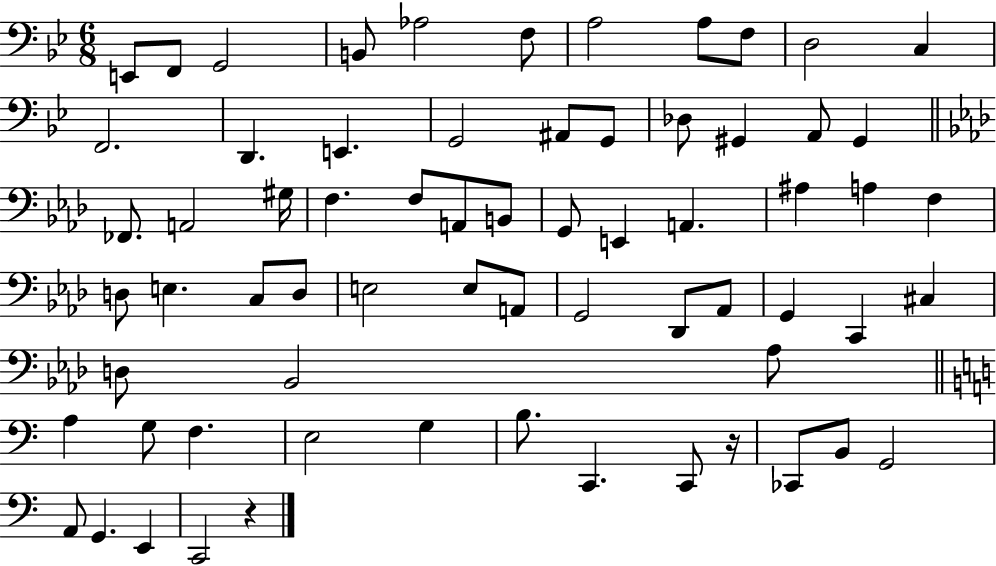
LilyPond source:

{
  \clef bass
  \numericTimeSignature
  \time 6/8
  \key bes \major
  e,8 f,8 g,2 | b,8 aes2 f8 | a2 a8 f8 | d2 c4 | \break f,2. | d,4. e,4. | g,2 ais,8 g,8 | des8 gis,4 a,8 gis,4 | \break \bar "||" \break \key aes \major fes,8. a,2 gis16 | f4. f8 a,8 b,8 | g,8 e,4 a,4. | ais4 a4 f4 | \break d8 e4. c8 d8 | e2 e8 a,8 | g,2 des,8 aes,8 | g,4 c,4 cis4 | \break d8 bes,2 aes8 | \bar "||" \break \key a \minor a4 g8 f4. | e2 g4 | b8. c,4. c,8 r16 | ces,8 b,8 g,2 | \break a,8 g,4. e,4 | c,2 r4 | \bar "|."
}